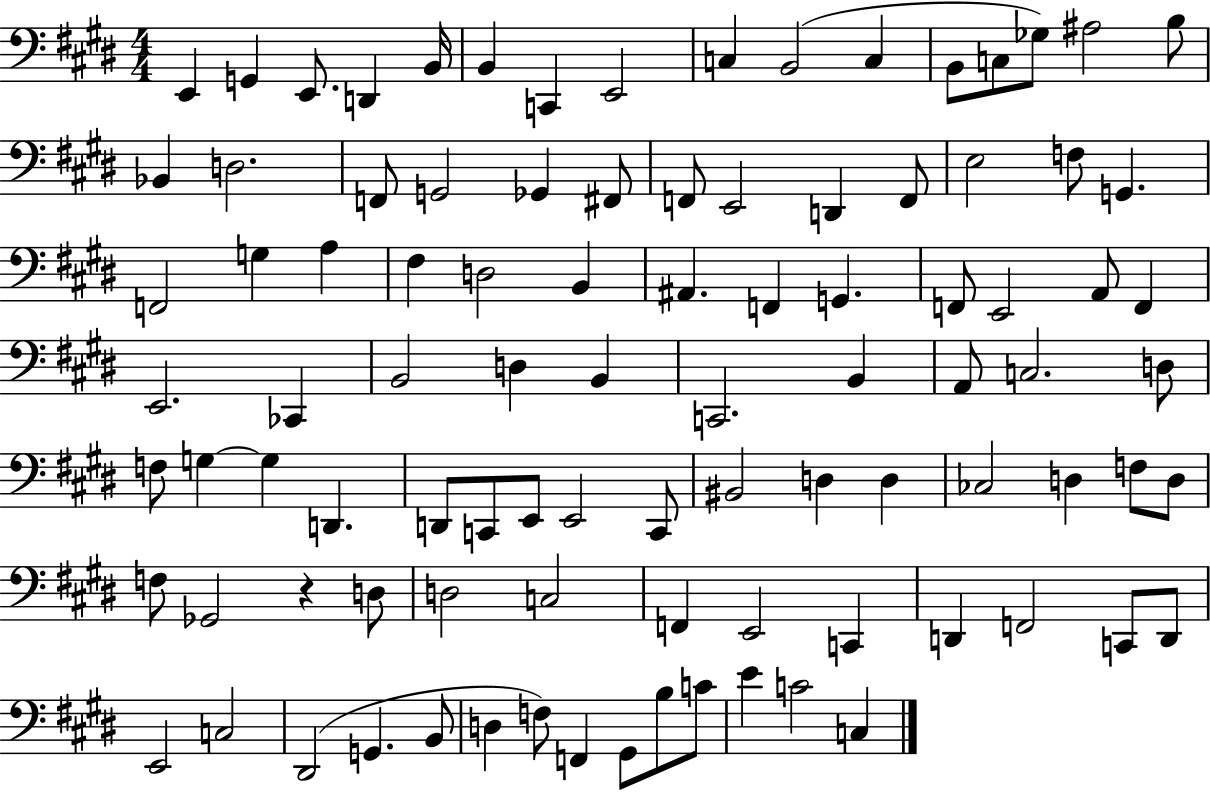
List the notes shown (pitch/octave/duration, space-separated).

E2/q G2/q E2/e. D2/q B2/s B2/q C2/q E2/h C3/q B2/h C3/q B2/e C3/e Gb3/e A#3/h B3/e Bb2/q D3/h. F2/e G2/h Gb2/q F#2/e F2/e E2/h D2/q F2/e E3/h F3/e G2/q. F2/h G3/q A3/q F#3/q D3/h B2/q A#2/q. F2/q G2/q. F2/e E2/h A2/e F2/q E2/h. Cb2/q B2/h D3/q B2/q C2/h. B2/q A2/e C3/h. D3/e F3/e G3/q G3/q D2/q. D2/e C2/e E2/e E2/h C2/e B#2/h D3/q D3/q Cb3/h D3/q F3/e D3/e F3/e Gb2/h R/q D3/e D3/h C3/h F2/q E2/h C2/q D2/q F2/h C2/e D2/e E2/h C3/h D#2/h G2/q. B2/e D3/q F3/e F2/q G#2/e B3/e C4/e E4/q C4/h C3/q